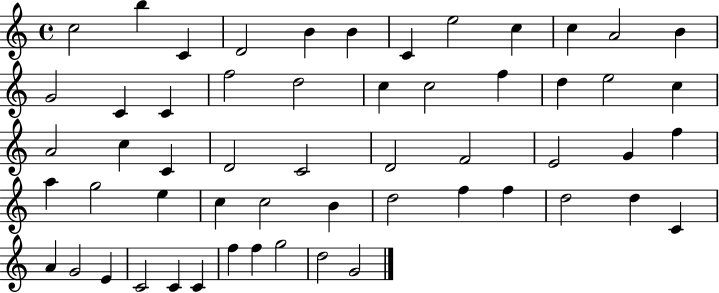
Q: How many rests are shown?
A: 0